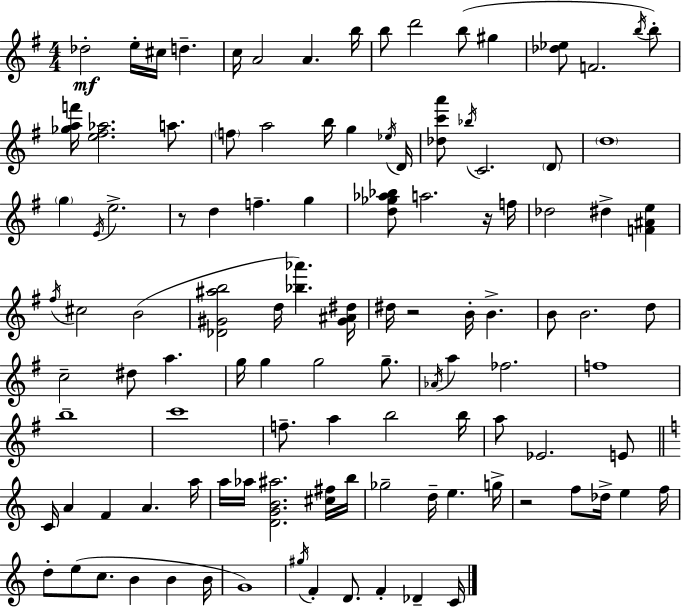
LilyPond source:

{
  \clef treble
  \numericTimeSignature
  \time 4/4
  \key g \major
  des''2-.\mf e''16-. cis''16 d''4.-- | c''16 a'2 a'4. b''16 | b''8 d'''2 b''8( gis''4 | <des'' ees''>8 f'2. \acciaccatura { b''16 } b''8-.) | \break <ges'' a'' f'''>16 <e'' fis'' aes''>2. a''8. | \parenthesize f''8 a''2 b''16 g''4 \acciaccatura { ees''16 } d'16 | <des'' c''' a'''>8 \acciaccatura { bes''16 } c'2. \parenthesize d'8 | \parenthesize d''1 | \break \parenthesize g''4 \acciaccatura { e'16 } e''2.-> | r8 d''4 f''4.-- g''4 | <d'' ges'' aes'' bes''>8 a''2. r16 f''16 | des''2 dis''4-> <f' ais' e''>4 | \break \acciaccatura { fis''16 } cis''2 b'2( | <des' gis' ais'' b''>2 d''16 <bes'' aes'''>4.) <gis' ais' dis''>16 | dis''16 r2 b'16-. b'4.-> | b'8 b'2. d''8 | \break c''2-- dis''8 a''4. | g''16 g''4 g''2 g''8.-- | \acciaccatura { aes'16 } a''4 fes''2. | f''1 | \break b''1-- | c'''1 | f''8.-- a''4 b''2 b''16 | a''8 ees'2. e'8 | \break \bar "||" \break \key c \major c'16 a'4 f'4 a'4. a''16 | a''16 aes''16 <d' g' b' ais''>2. <cis'' fis''>16 b''16 | ges''2-- d''16-- e''4. g''16-> | r2 f''8 des''16-> e''4 f''16 | \break d''8-. e''8( c''8. b'4 b'4 b'16 | g'1) | \acciaccatura { gis''16 } f'4-. d'8. f'4-. des'4-- c'16 | \bar "|."
}